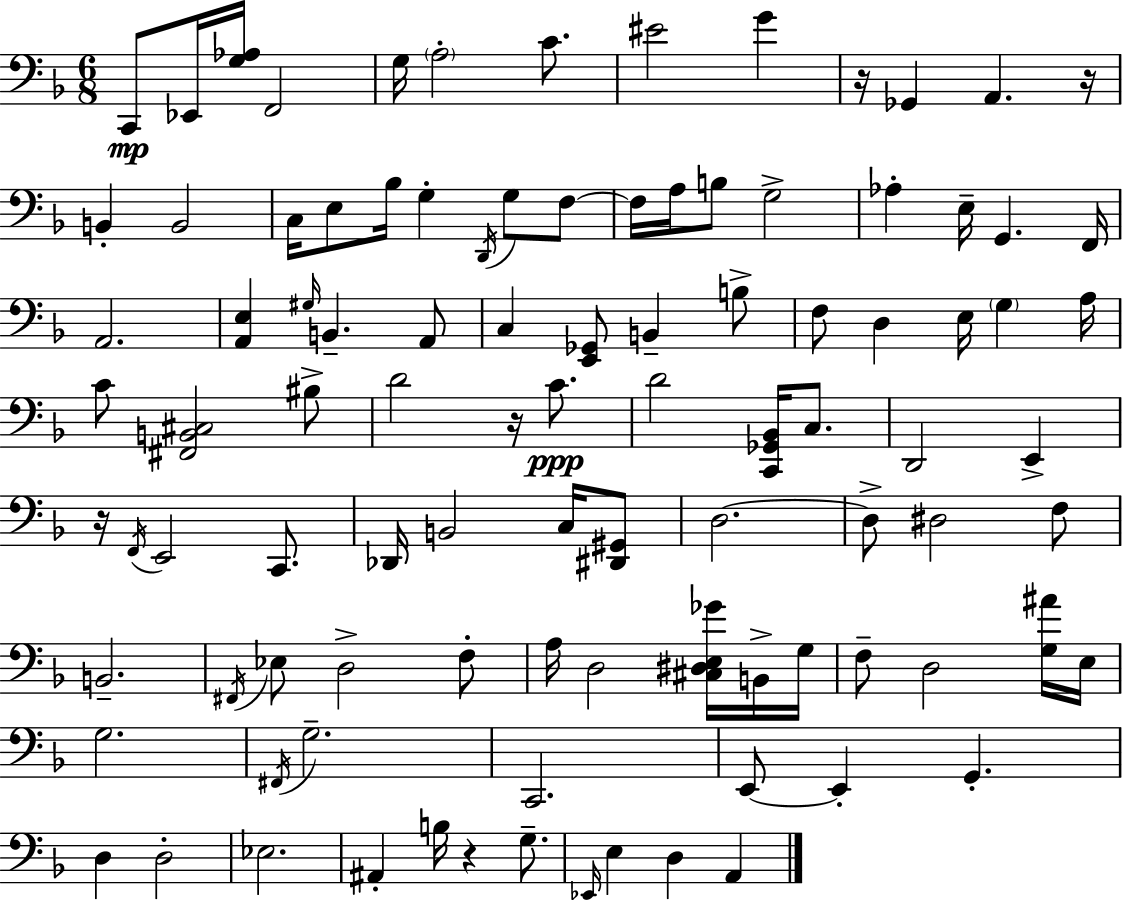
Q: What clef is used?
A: bass